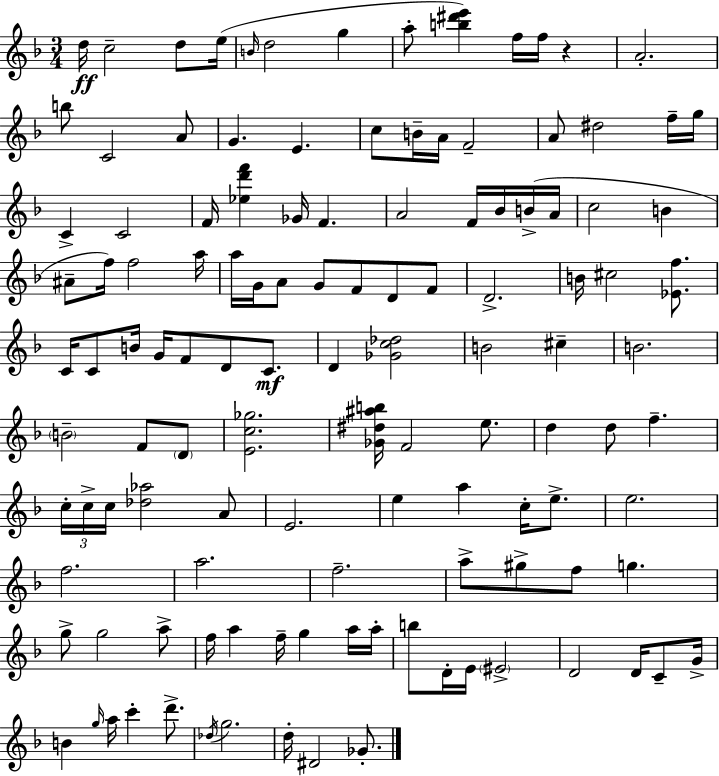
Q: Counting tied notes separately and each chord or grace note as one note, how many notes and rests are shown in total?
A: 121